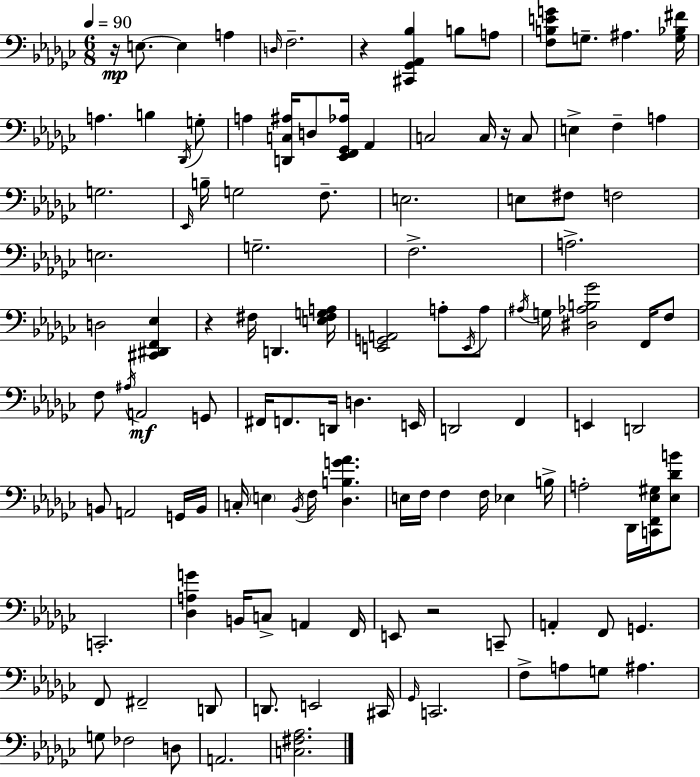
R/s E3/e. E3/q A3/q {D3/s} F3/h. R/q [C#2,Gb2,Ab2,Bb3]/q B3/e A3/e [F3,B3,E4,G4]/e G3/e. A#3/q. [G3,Bb3,F#4]/s A3/q. B3/q {Db2/s} G3/e A3/q [D2,C3,A#3]/s D3/e [Eb2,F2,Gb2,Ab3]/s Ab2/q C3/h C3/s R/s C3/e E3/q F3/q A3/q G3/h. {Eb2/s} B3/s G3/h F3/e. E3/h. E3/e F#3/e F3/h E3/h. G3/h. F3/h. A3/h. D3/h [C#2,D#2,F2,Eb3]/q R/q F#3/s D2/q. [E3,F#3,G3,A3]/s [E2,G2,A2]/h A3/e {E2/s} A3/e {A#3/s} G3/s [D#3,Ab3,B3,Gb4]/h F2/s F3/e F3/e {A#3/s} A2/h G2/e F#2/s F2/e. D2/s D3/q. E2/s D2/h F2/q E2/q D2/h B2/e A2/h G2/s B2/s C3/s E3/q {Bb2/s} F3/s [Db3,B3,G4,Ab4]/q. E3/s F3/s F3/q F3/s Eb3/q B3/s A3/h Db2/s [C2,F2,Eb3,G#3]/s [Eb3,Db4,B4]/e C2/h. [Db3,A3,G4]/q B2/s C3/e A2/q F2/s E2/e R/h C2/e A2/q F2/e G2/q. F2/e F#2/h D2/e D2/e. E2/h C#2/s {Gb2/s} C2/h. F3/e A3/e G3/e A#3/q. G3/e Fb3/h D3/e A2/h. [C3,F#3,Ab3]/h.